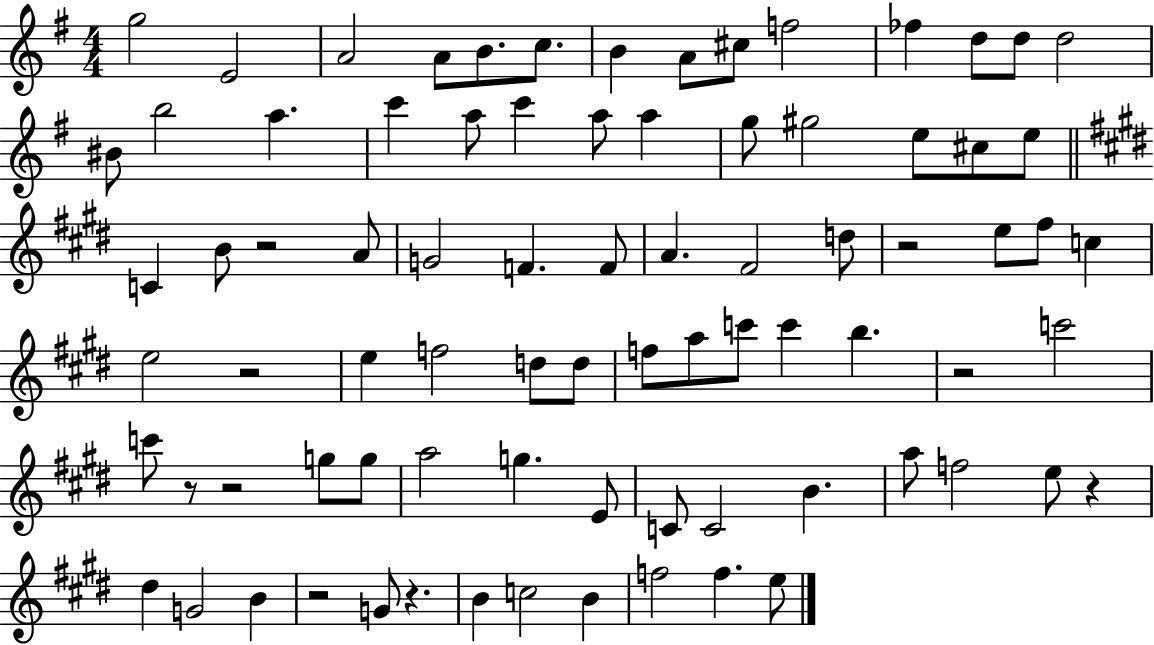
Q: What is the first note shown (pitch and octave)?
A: G5